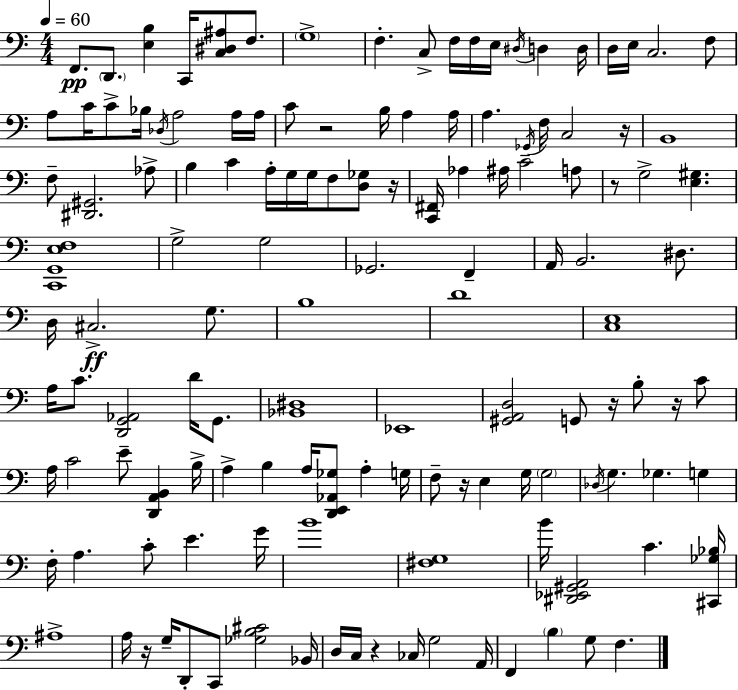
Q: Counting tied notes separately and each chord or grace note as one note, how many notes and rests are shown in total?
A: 133